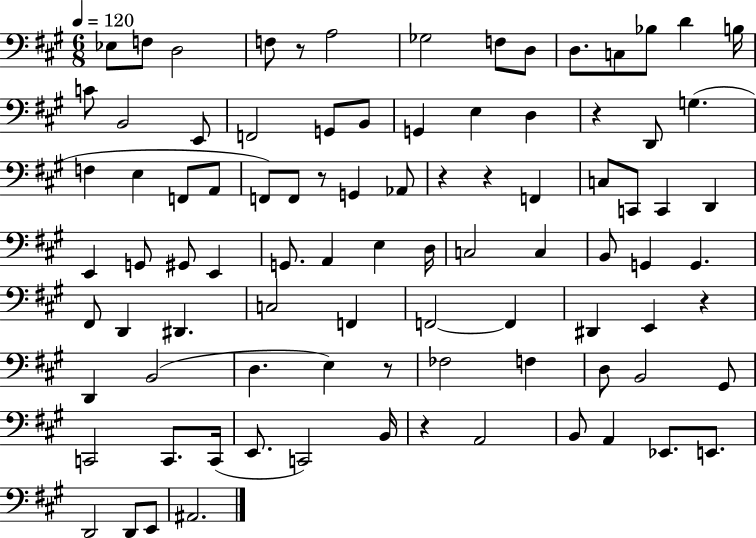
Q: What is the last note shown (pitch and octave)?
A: A#2